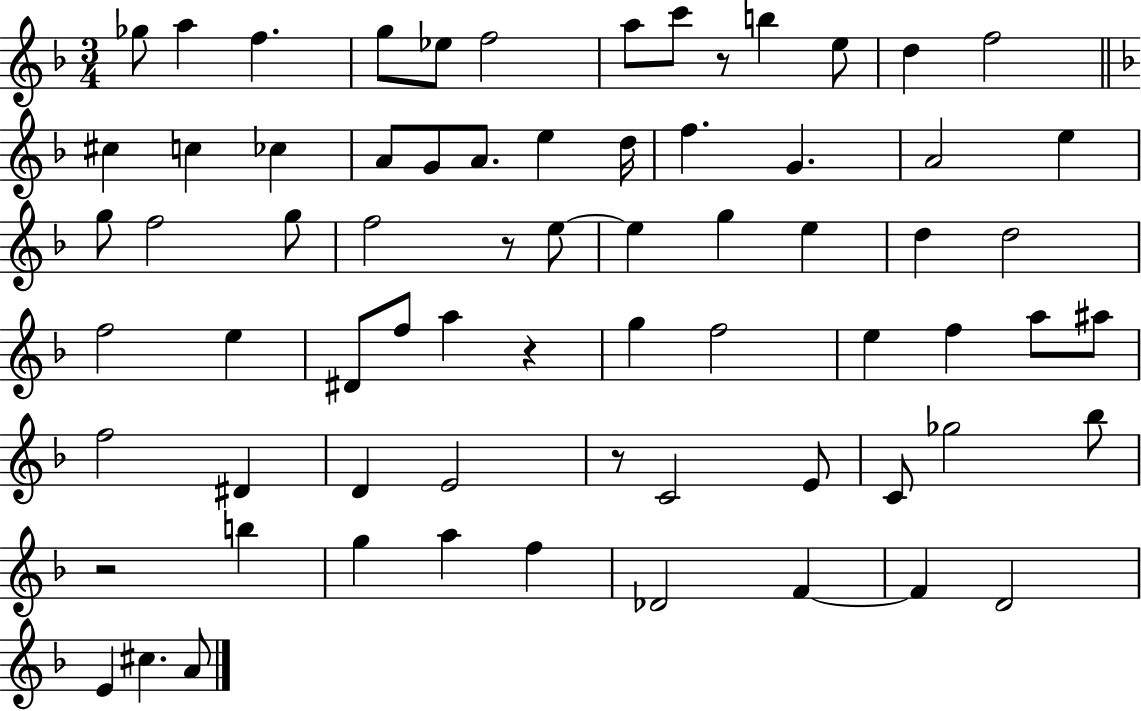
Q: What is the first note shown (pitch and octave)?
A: Gb5